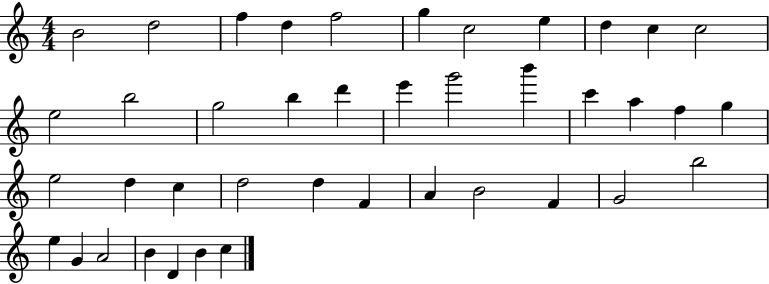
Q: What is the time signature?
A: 4/4